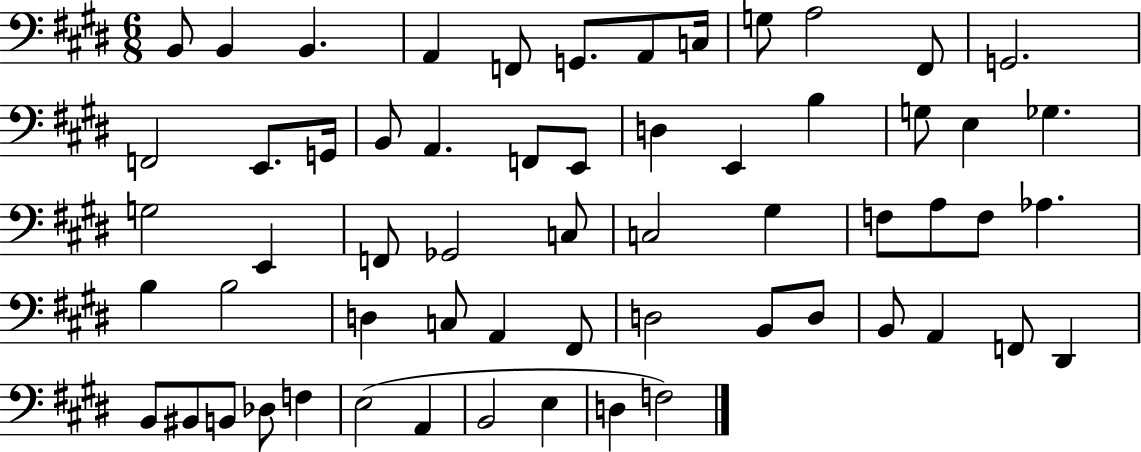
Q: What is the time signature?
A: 6/8